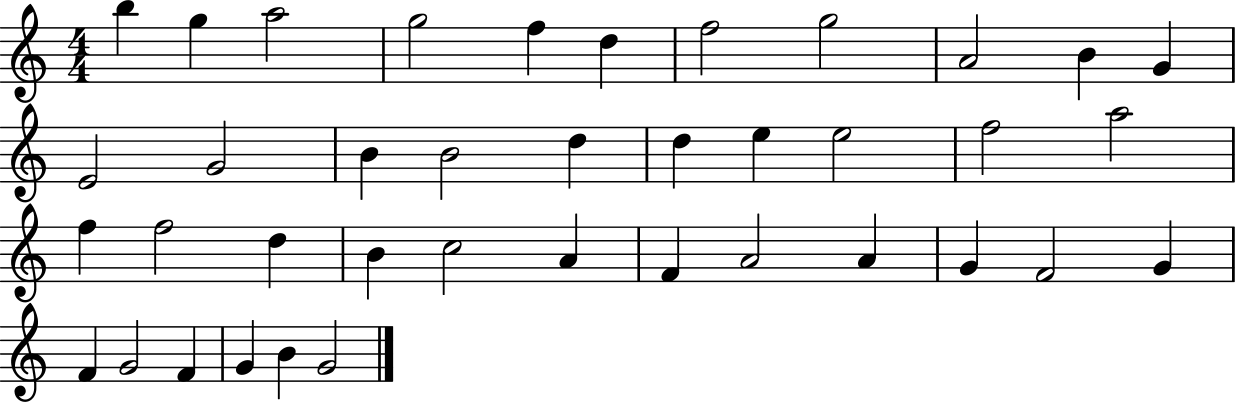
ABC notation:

X:1
T:
M:4/4
L:1/8
K:C
b2 g2 a4 | g4 f2 d2 | f4 g4 | A4 B2 G2 |
E4 G4 | B2 B4 d2 | d2 e2 e4 | f4 a4 |
f2 f4 d2 | B2 c4 A2 | F2 A4 A2 | G2 F4 G2 |
F2 G4 F2 | G2 B2 G4 |]